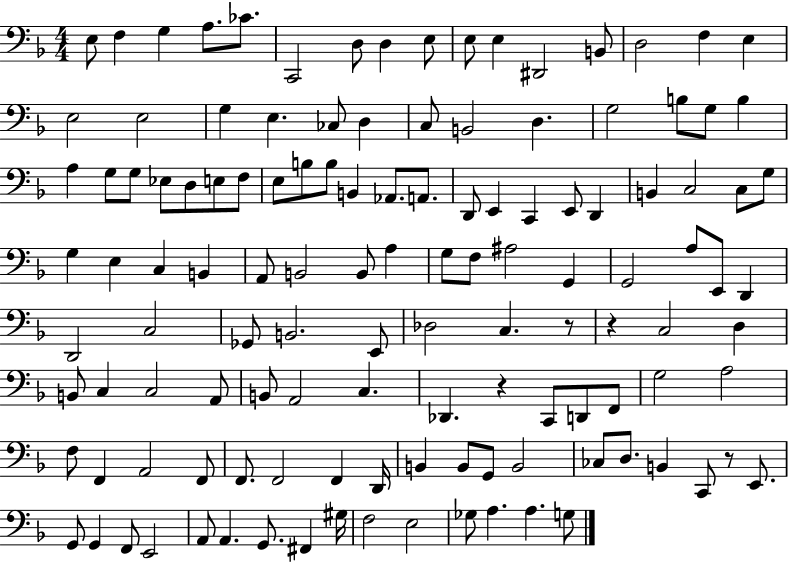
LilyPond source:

{
  \clef bass
  \numericTimeSignature
  \time 4/4
  \key f \major
  e8 f4 g4 a8. ces'8. | c,2 d8 d4 e8 | e8 e4 dis,2 b,8 | d2 f4 e4 | \break e2 e2 | g4 e4. ces8 d4 | c8 b,2 d4. | g2 b8 g8 b4 | \break a4 g8 g8 ees8 d8 e8 f8 | e8 b8 b8 b,4 aes,8. a,8. | d,8 e,4 c,4 e,8 d,4 | b,4 c2 c8 g8 | \break g4 e4 c4 b,4 | a,8 b,2 b,8 a4 | g8 f8 ais2 g,4 | g,2 a8 e,8 d,4 | \break d,2 c2 | ges,8 b,2. e,8 | des2 c4. r8 | r4 c2 d4 | \break b,8 c4 c2 a,8 | b,8 a,2 c4. | des,4. r4 c,8 d,8 f,8 | g2 a2 | \break f8 f,4 a,2 f,8 | f,8. f,2 f,4 d,16 | b,4 b,8 g,8 b,2 | ces8 d8. b,4 c,8 r8 e,8. | \break g,8 g,4 f,8 e,2 | a,8 a,4. g,8. fis,4 gis16 | f2 e2 | ges8 a4. a4. g8 | \break \bar "|."
}